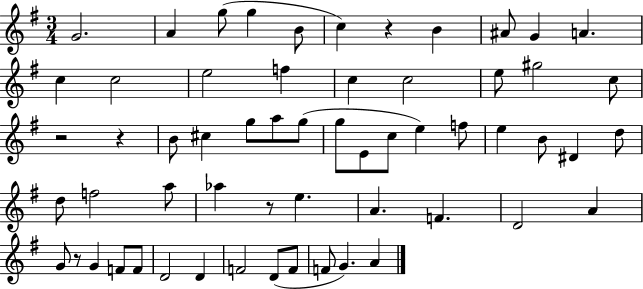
{
  \clef treble
  \numericTimeSignature
  \time 3/4
  \key g \major
  g'2. | a'4 g''8( g''4 b'8 | c''4) r4 b'4 | ais'8 g'4 a'4. | \break c''4 c''2 | e''2 f''4 | c''4 c''2 | e''8 gis''2 c''8 | \break r2 r4 | b'8 cis''4 g''8 a''8 g''8( | g''8 e'8 c''8 e''4) f''8 | e''4 b'8 dis'4 d''8 | \break d''8 f''2 a''8 | aes''4 r8 e''4. | a'4. f'4. | d'2 a'4 | \break g'8 r8 g'4 f'8 f'8 | d'2 d'4 | f'2 d'8( f'8 | f'8 g'4.) a'4 | \break \bar "|."
}